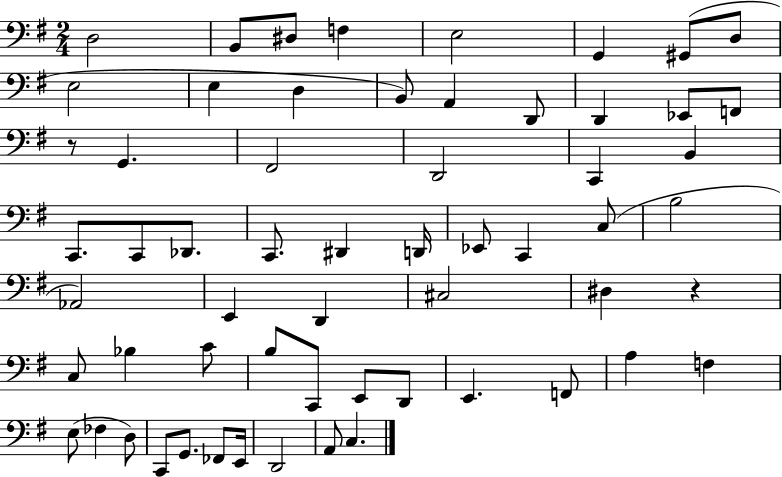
{
  \clef bass
  \numericTimeSignature
  \time 2/4
  \key g \major
  d2 | b,8 dis8 f4 | e2 | g,4 gis,8( d8 | \break e2 | e4 d4 | b,8) a,4 d,8 | d,4 ees,8 f,8 | \break r8 g,4. | fis,2 | d,2 | c,4 b,4 | \break c,8. c,8 des,8. | c,8. dis,4 d,16 | ees,8 c,4 c8( | b2 | \break aes,2) | e,4 d,4 | cis2 | dis4 r4 | \break c8 bes4 c'8 | b8 c,8 e,8 d,8 | e,4. f,8 | a4 f4 | \break e8( fes4 d8) | c,8 g,8. fes,8 e,16 | d,2 | a,8 c4. | \break \bar "|."
}